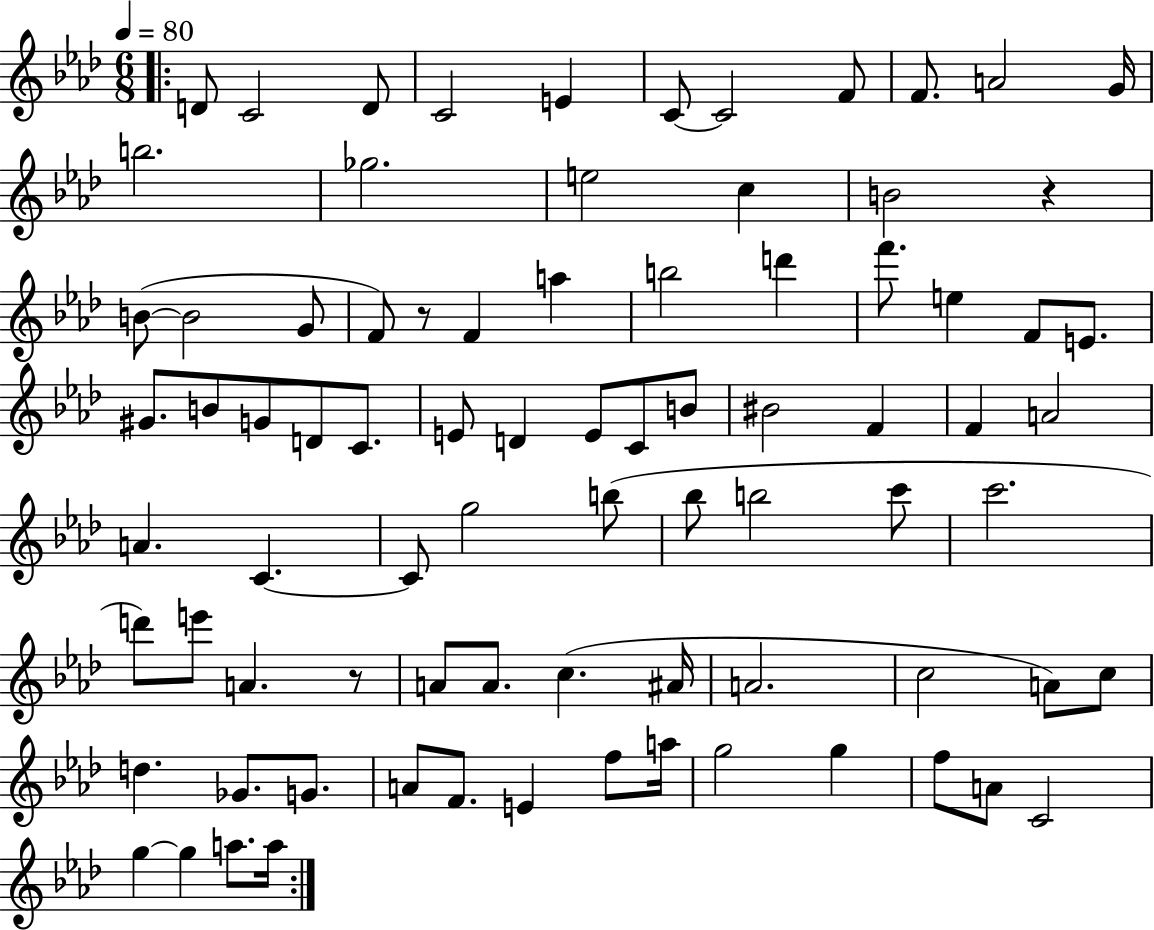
X:1
T:
M:6/8
L:1/8
Q:1/4=80
K:Ab
|: =D C4 =D | C4 =E2 | C- C4 F | F3/2 =A4 G/2 |
=b6 | _g6 | =e4 c2 | =B4 z2 |
(=B- =B4 G | F) z F2 =a2 | =b4 =d'2 | f'3/2 =e2 F =E3/2 |
^G3/2 =B =G =D C3/2 | =E =D2 =E C =B | ^B4 F2 | F2 =A4 |
=A3 C3- | C g4 (=b | b =b4 c' | c'6 |
=d') =e' =A3 z | =A =A3/2 (c3 ^A/2 | =A6 | c4 =A) c |
=d3 _G3/2 =G3/2 | =A F3/2 =E2 f =a/2 | g4 g2 | f =A C4 |
g2- g2 =a3/2 =a/2 :|